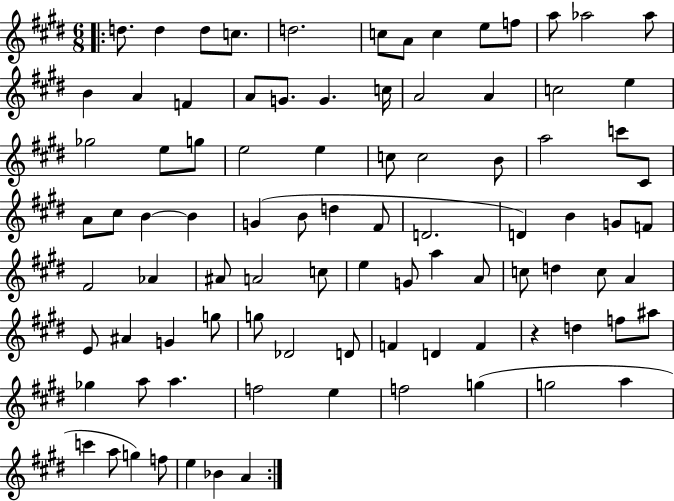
{
  \clef treble
  \numericTimeSignature
  \time 6/8
  \key e \major
  \repeat volta 2 { \bar ".|:" d''8. d''4 d''8 c''8. | d''2. | c''8 a'8 c''4 e''8 f''8 | a''8 aes''2 aes''8 | \break b'4 a'4 f'4 | a'8 g'8. g'4. c''16 | a'2 a'4 | c''2 e''4 | \break ges''2 e''8 g''8 | e''2 e''4 | c''8 c''2 b'8 | a''2 c'''8 cis'8 | \break a'8 cis''8 b'4~ b'4 | g'4( b'8 d''4 fis'8 | d'2. | d'4) b'4 g'8 f'8 | \break fis'2 aes'4 | ais'8 a'2 c''8 | e''4 g'8 a''4 a'8 | c''8 d''4 c''8 a'4 | \break e'8 ais'4 g'4 g''8 | g''8 des'2 d'8 | f'4 d'4 f'4 | r4 d''4 f''8 ais''8 | \break ges''4 a''8 a''4. | f''2 e''4 | f''2 g''4( | g''2 a''4 | \break c'''4 a''8 g''4) f''8 | e''4 bes'4 a'4 | }
}